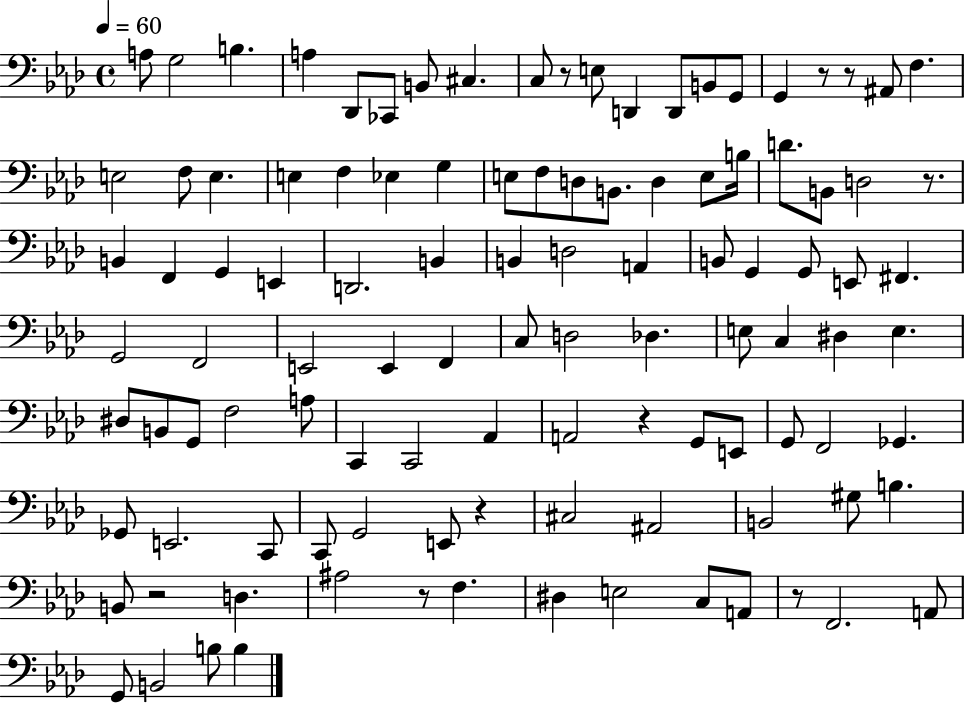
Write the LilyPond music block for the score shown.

{
  \clef bass
  \time 4/4
  \defaultTimeSignature
  \key aes \major
  \tempo 4 = 60
  a8 g2 b4. | a4 des,8 ces,8 b,8 cis4. | c8 r8 e8 d,4 d,8 b,8 g,8 | g,4 r8 r8 ais,8 f4. | \break e2 f8 e4. | e4 f4 ees4 g4 | e8 f8 d8 b,8. d4 e8 b16 | d'8. b,8 d2 r8. | \break b,4 f,4 g,4 e,4 | d,2. b,4 | b,4 d2 a,4 | b,8 g,4 g,8 e,8 fis,4. | \break g,2 f,2 | e,2 e,4 f,4 | c8 d2 des4. | e8 c4 dis4 e4. | \break dis8 b,8 g,8 f2 a8 | c,4 c,2 aes,4 | a,2 r4 g,8 e,8 | g,8 f,2 ges,4. | \break ges,8 e,2. c,8 | c,8 g,2 e,8 r4 | cis2 ais,2 | b,2 gis8 b4. | \break b,8 r2 d4. | ais2 r8 f4. | dis4 e2 c8 a,8 | r8 f,2. a,8 | \break g,8 b,2 b8 b4 | \bar "|."
}